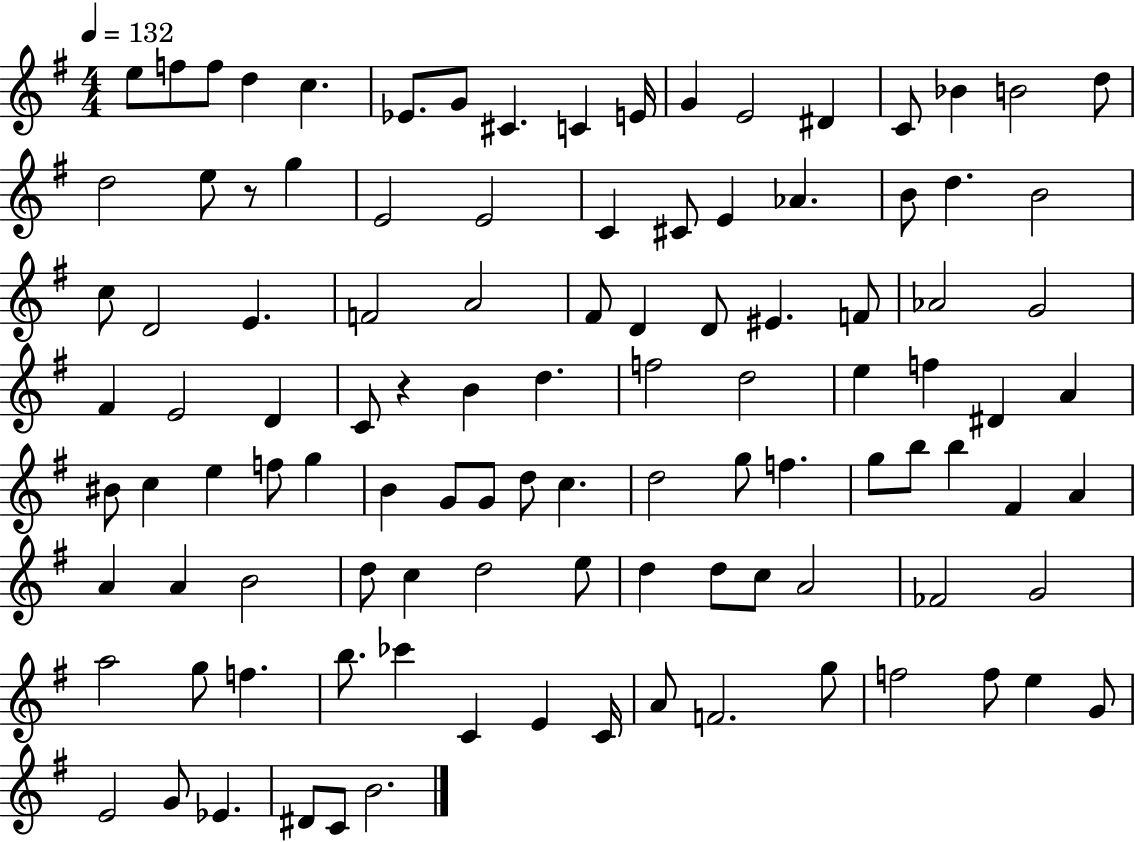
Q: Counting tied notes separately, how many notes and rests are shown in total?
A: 107